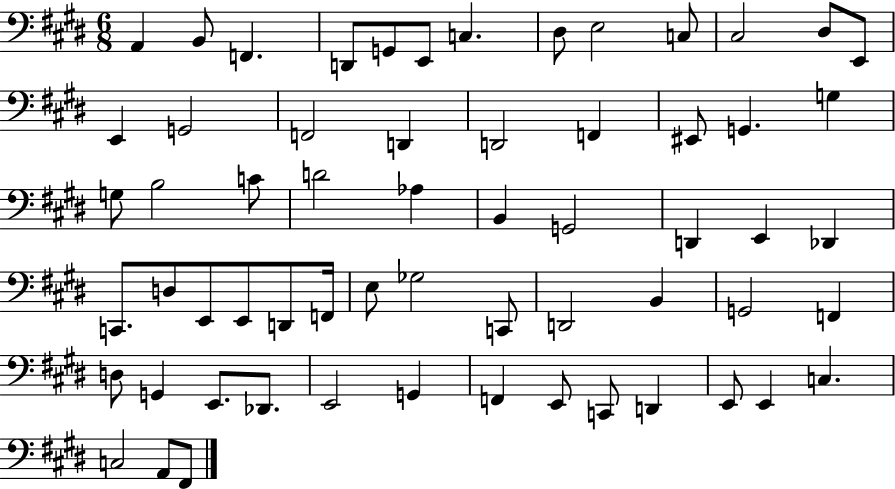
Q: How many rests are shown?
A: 0